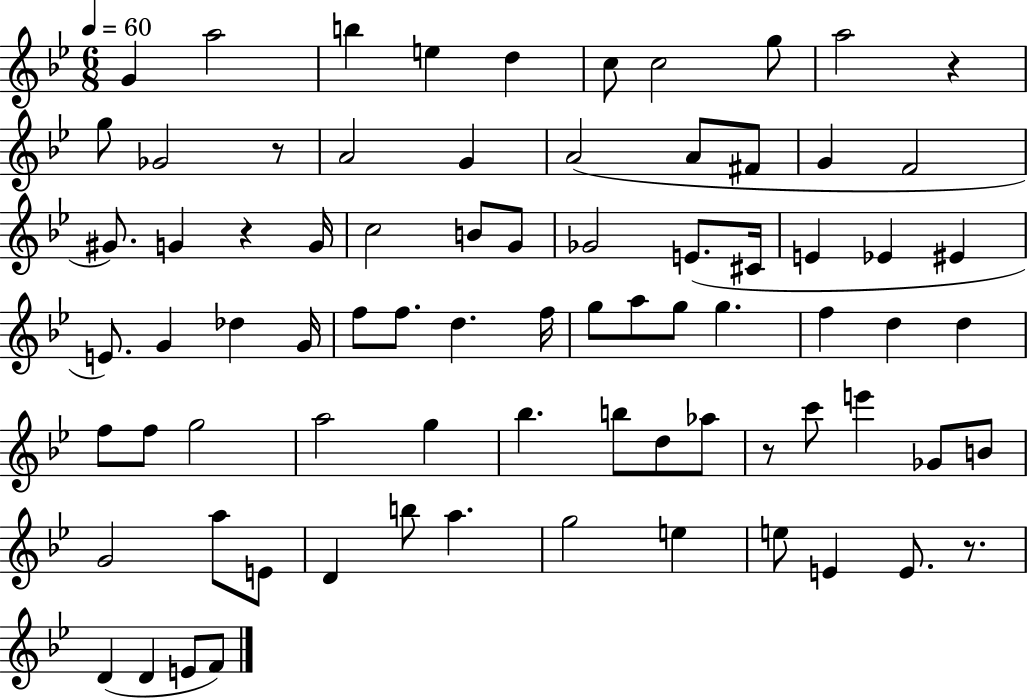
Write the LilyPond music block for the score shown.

{
  \clef treble
  \numericTimeSignature
  \time 6/8
  \key bes \major
  \tempo 4 = 60
  g'4 a''2 | b''4 e''4 d''4 | c''8 c''2 g''8 | a''2 r4 | \break g''8 ges'2 r8 | a'2 g'4 | a'2( a'8 fis'8 | g'4 f'2 | \break gis'8.) g'4 r4 g'16 | c''2 b'8 g'8 | ges'2 e'8.( cis'16 | e'4 ees'4 eis'4 | \break e'8.) g'4 des''4 g'16 | f''8 f''8. d''4. f''16 | g''8 a''8 g''8 g''4. | f''4 d''4 d''4 | \break f''8 f''8 g''2 | a''2 g''4 | bes''4. b''8 d''8 aes''8 | r8 c'''8 e'''4 ges'8 b'8 | \break g'2 a''8 e'8 | d'4 b''8 a''4. | g''2 e''4 | e''8 e'4 e'8. r8. | \break d'4( d'4 e'8 f'8) | \bar "|."
}